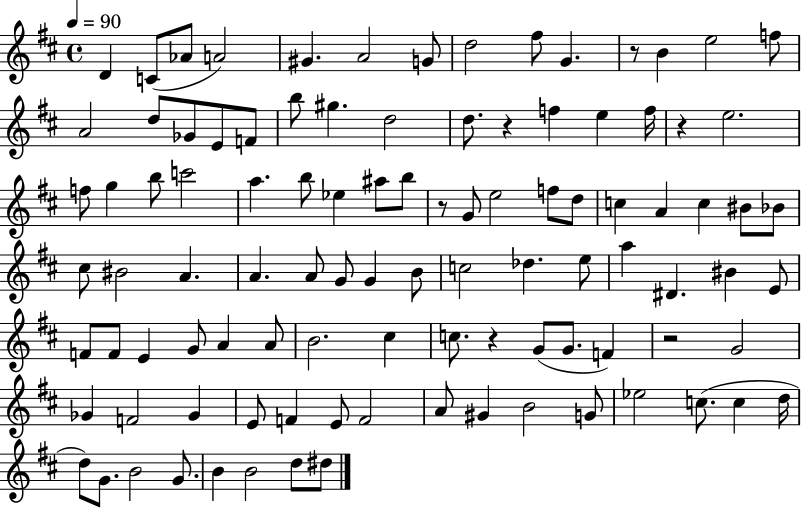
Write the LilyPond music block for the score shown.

{
  \clef treble
  \time 4/4
  \defaultTimeSignature
  \key d \major
  \tempo 4 = 90
  d'4 c'8( aes'8 a'2) | gis'4. a'2 g'8 | d''2 fis''8 g'4. | r8 b'4 e''2 f''8 | \break a'2 d''8 ges'8 e'8 f'8 | b''8 gis''4. d''2 | d''8. r4 f''4 e''4 f''16 | r4 e''2. | \break f''8 g''4 b''8 c'''2 | a''4. b''8 ees''4 ais''8 b''8 | r8 g'8 e''2 f''8 d''8 | c''4 a'4 c''4 bis'8 bes'8 | \break cis''8 bis'2 a'4. | a'4. a'8 g'8 g'4 b'8 | c''2 des''4. e''8 | a''4 dis'4. bis'4 e'8 | \break f'8 f'8 e'4 g'8 a'4 a'8 | b'2. cis''4 | c''8. r4 g'8( g'8. f'4) | r2 g'2 | \break ges'4 f'2 ges'4 | e'8 f'4 e'8 f'2 | a'8 gis'4 b'2 g'8 | ees''2 c''8.( c''4 d''16 | \break d''8) g'8. b'2 g'8. | b'4 b'2 d''8 dis''8 | \bar "|."
}